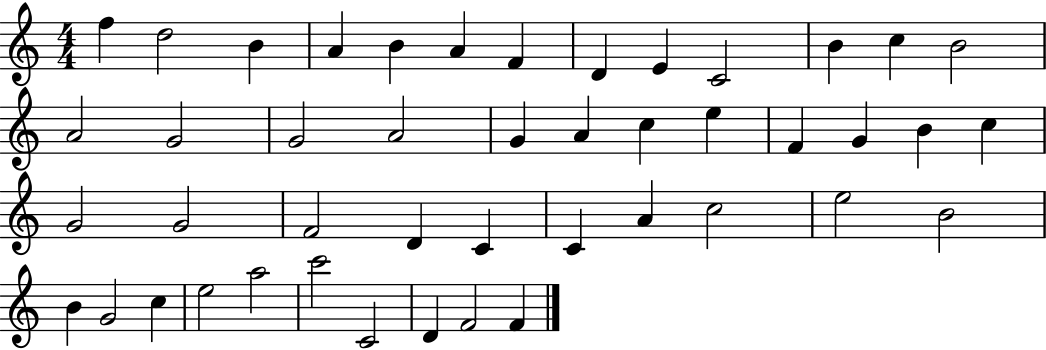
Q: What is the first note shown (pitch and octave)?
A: F5